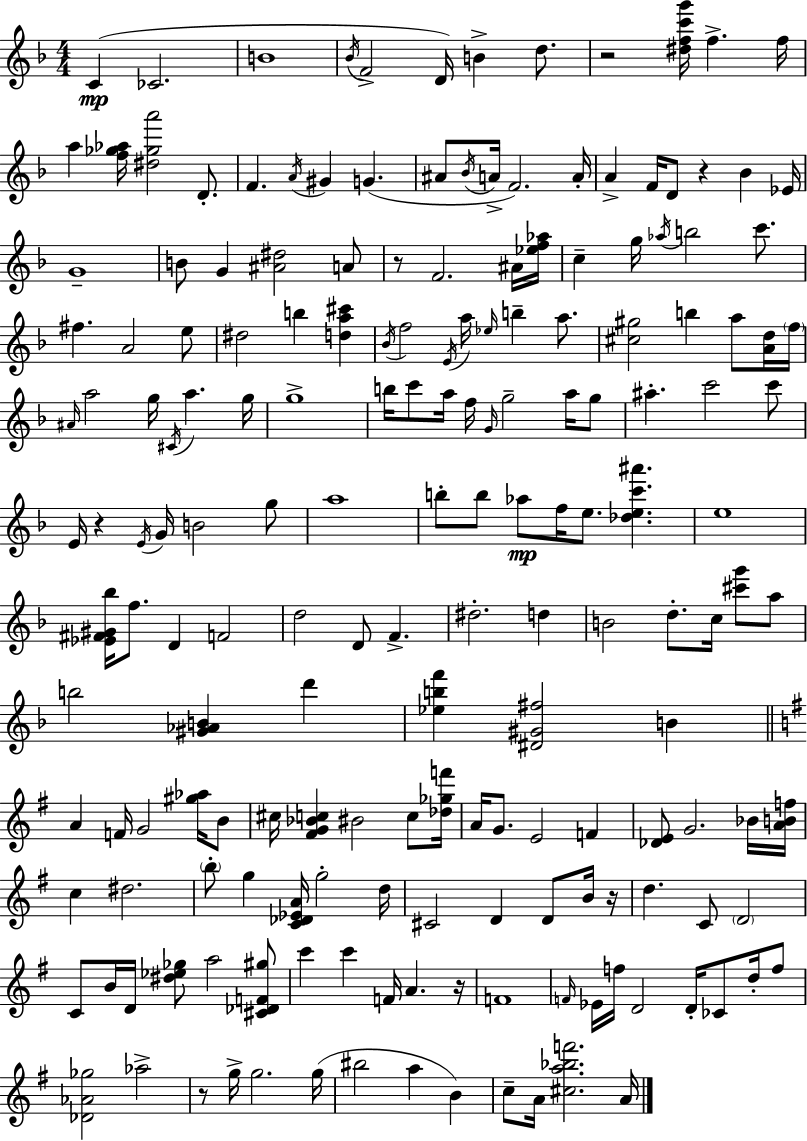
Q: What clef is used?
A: treble